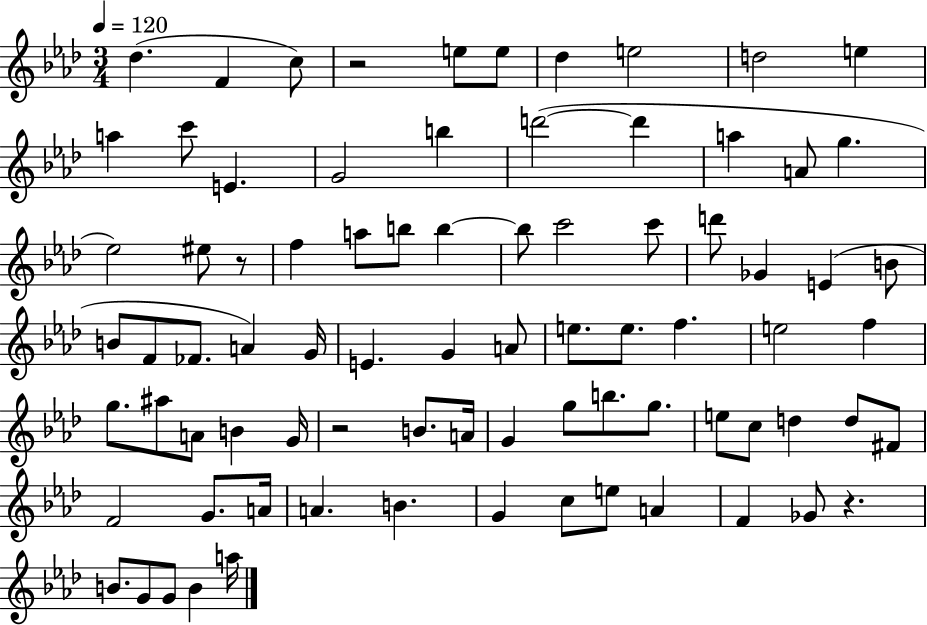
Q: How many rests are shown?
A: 4